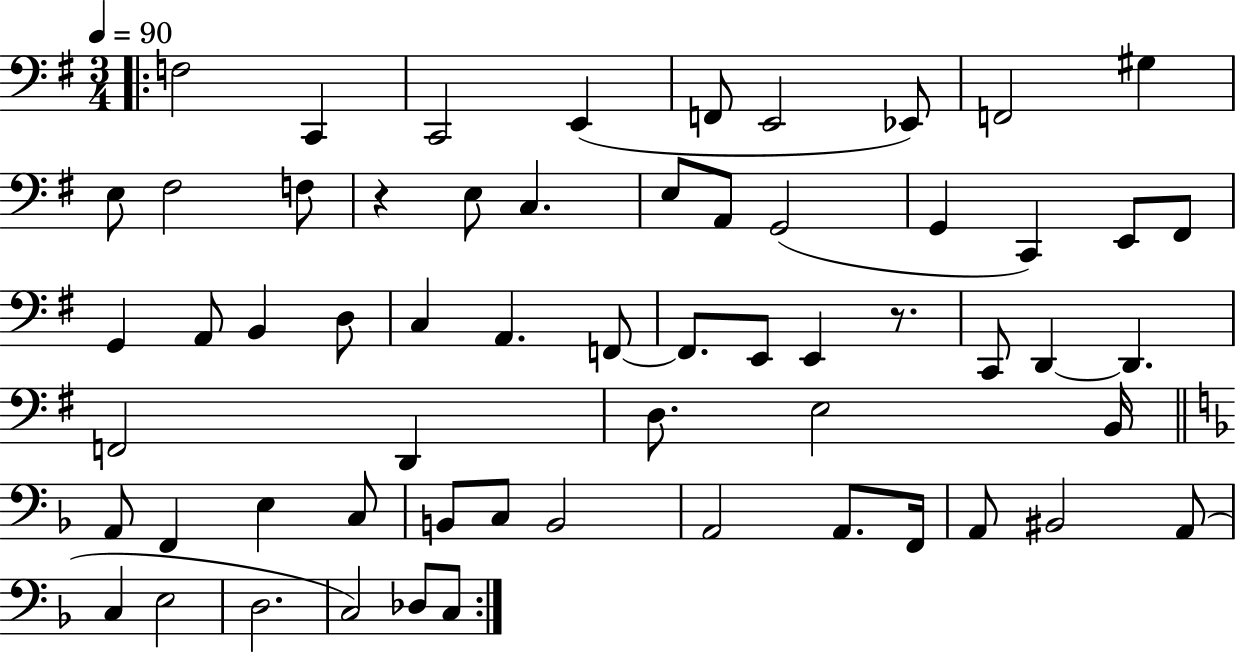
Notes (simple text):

F3/h C2/q C2/h E2/q F2/e E2/h Eb2/e F2/h G#3/q E3/e F#3/h F3/e R/q E3/e C3/q. E3/e A2/e G2/h G2/q C2/q E2/e F#2/e G2/q A2/e B2/q D3/e C3/q A2/q. F2/e F2/e. E2/e E2/q R/e. C2/e D2/q D2/q. F2/h D2/q D3/e. E3/h B2/s A2/e F2/q E3/q C3/e B2/e C3/e B2/h A2/h A2/e. F2/s A2/e B#2/h A2/e C3/q E3/h D3/h. C3/h Db3/e C3/e